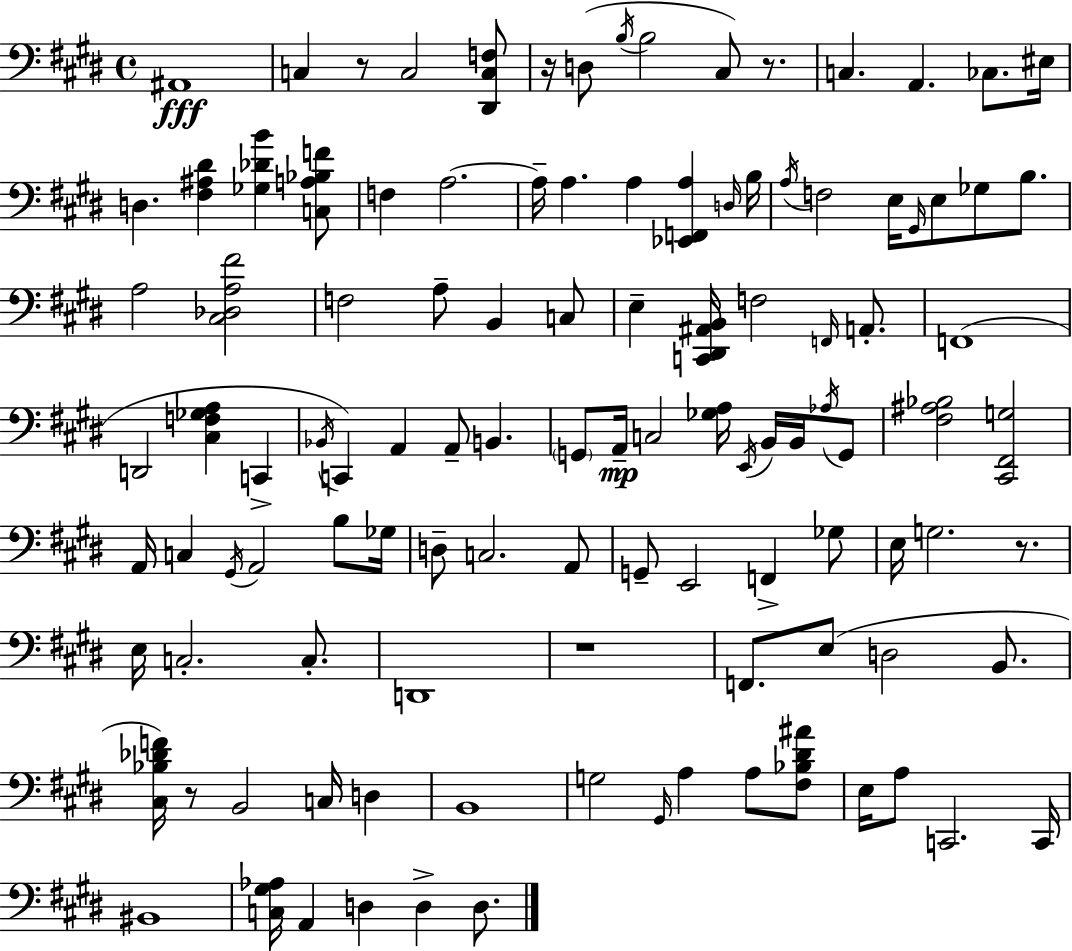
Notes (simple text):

A#2/w C3/q R/e C3/h [D#2,C3,F3]/e R/s D3/e {B3/s} B3/h C#3/e R/e. C3/q. A2/q. Cb3/e. E#3/s D3/q. [F#3,A#3,D#4]/q [Gb3,Db4,B4]/q [C3,A3,Bb3,F4]/e F3/q A3/h. A3/s A3/q. A3/q [Eb2,F2,A3]/q {D3/s} B3/s {A3/s} F3/h E3/s {G#2/s} E3/e Gb3/e B3/e. A3/h [C#3,Db3,A3,F#4]/h F3/h A3/e B2/q C3/e E3/q [C2,D#2,A#2,B2]/s F3/h {F2/s} A2/e. F2/w D2/h [C#3,F3,Gb3,A3]/q C2/q {Bb2/s} C2/q A2/q A2/e B2/q. G2/e A2/s C3/h [Gb3,A3]/s {E2/s} B2/s B2/s {Ab3/s} G2/e [F#3,A#3,Bb3]/h [C#2,F#2,G3]/h A2/s C3/q {G#2/s} A2/h B3/e Gb3/s D3/e C3/h. A2/e G2/e E2/h F2/q Gb3/e E3/s G3/h. R/e. E3/s C3/h. C3/e. D2/w R/w F2/e. E3/e D3/h B2/e. [C#3,Bb3,Db4,F4]/s R/e B2/h C3/s D3/q B2/w G3/h {G#2/s} A3/q A3/e [F#3,Bb3,D#4,A#4]/e E3/s A3/e C2/h. C2/s B#2/w [C3,G#3,Ab3]/s A2/q D3/q D3/q D3/e.